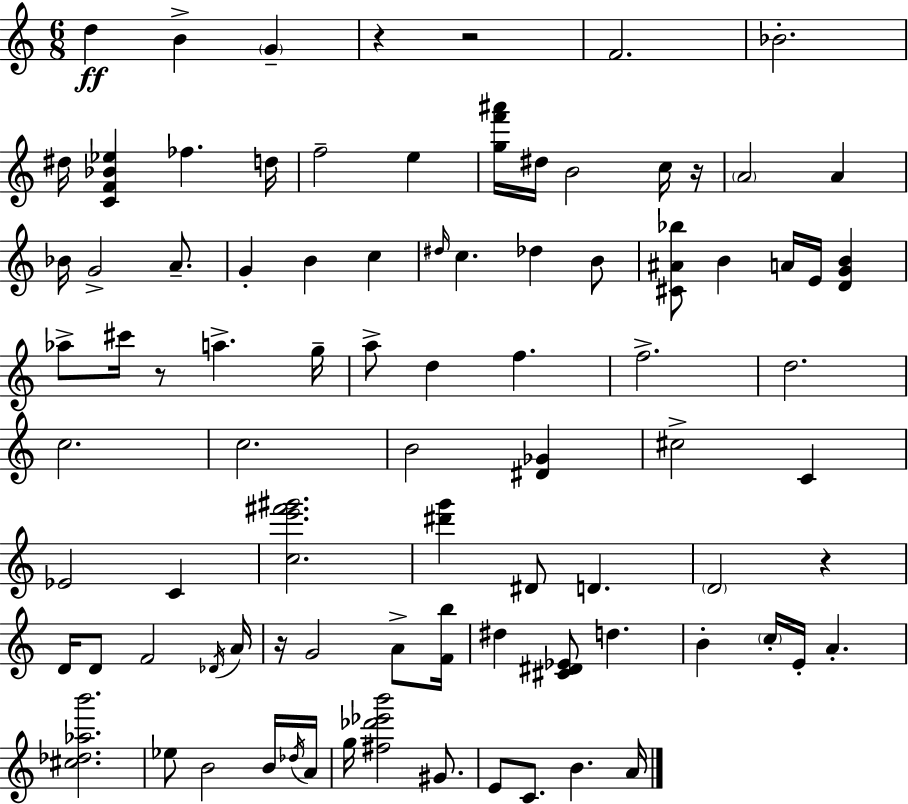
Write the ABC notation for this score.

X:1
T:
M:6/8
L:1/8
K:Am
!ff!d2 !accent!B2 !tenuto!G2 | z2 z4 | F6 | ._B6 |
^d/2 [CF_B_e]2 _f3 =d/2 | !tenuto!f4 e2 | [gf'^a']/2 ^d/2 B4 c/2 z/2 | A4 A2 |
_B/2 !accent!G4 !tenuto!A3/2 | .G2 B2 c2 | {^d/2} c3 _d2 B | [^C^A_b] =B2 =A/2 E/2 [DG=B]2 |
!accent!_a ^c'/2 z !accent!=a3 !tenuto!g/2 | !accent!a d2 f3 | !accent!f6 | d6 |
c6 | c6 | B4 [^D_G]2 | !accent!^c4 =C2 |
_E4 C2 | [ce'^f'^g']6 | [^d'g']2 ^D =D3 | D4 z2 |
D/2 D F4 {/_D/2} A/2 | z/2 G4 !accent!A [Fb]/2 | ^d2 [^C^D_E] =d3 | .B2 .c/2 .E/2 .A3 |
[^c_d_ab']6 | _e B4 B/2 {/_d/2} A/2 | g/2 [^f_d'_e'b']4 ^G3/2 | E C3/2 B3 A/2 |]